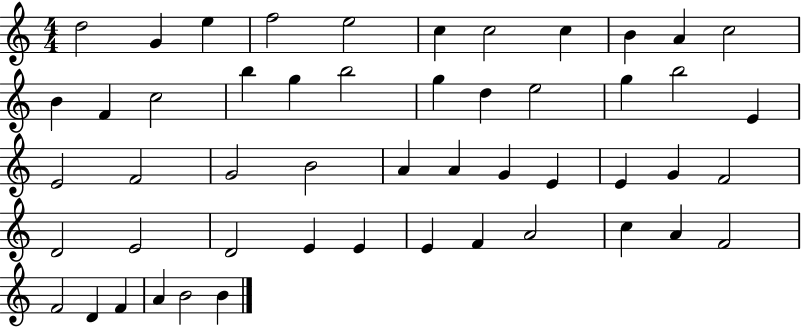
D5/h G4/q E5/q F5/h E5/h C5/q C5/h C5/q B4/q A4/q C5/h B4/q F4/q C5/h B5/q G5/q B5/h G5/q D5/q E5/h G5/q B5/h E4/q E4/h F4/h G4/h B4/h A4/q A4/q G4/q E4/q E4/q G4/q F4/h D4/h E4/h D4/h E4/q E4/q E4/q F4/q A4/h C5/q A4/q F4/h F4/h D4/q F4/q A4/q B4/h B4/q